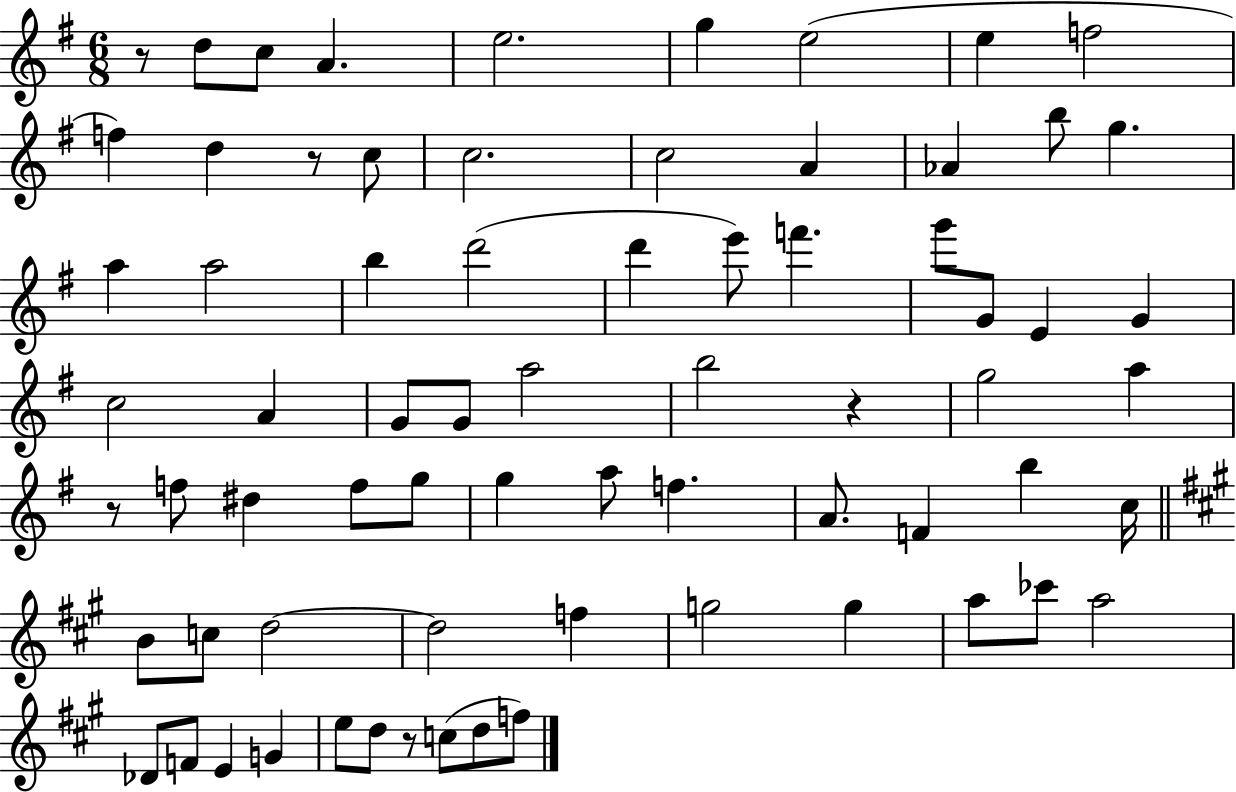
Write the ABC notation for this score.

X:1
T:
M:6/8
L:1/8
K:G
z d c A3 | e6 | g2 (e4 | e2 =f4 |
=f2) d2 z c | c6 | c4 A2 | _A2 b g3 |
a2 a4 | b2 (d'4 | d'2 e') =f'3 | g' G E2 G2 |
c4 A2 | G G a4 | b4 z2 | g4 a2 |
z =f ^d2 =f g | g2 a =f3 | A3/2 =F2 b2 c/2 ||
K:A
B =c d4- | d4 =f2 | =g4 =g2 | a _c' a4 |
_D =F E2 =G2 | e d z (=c d =f) |]